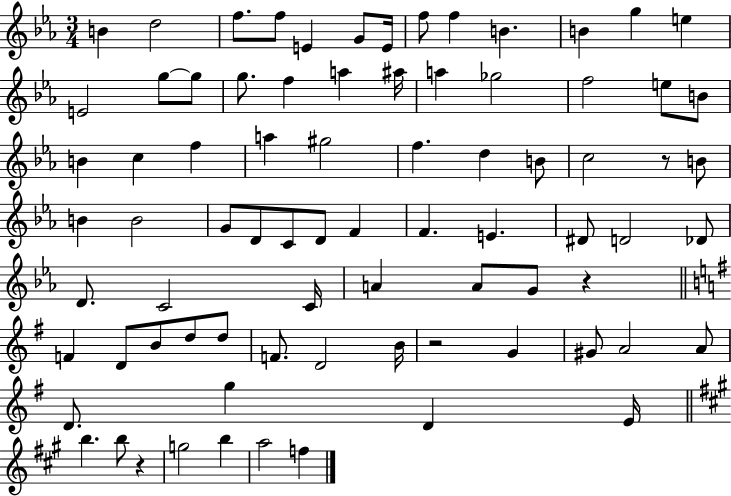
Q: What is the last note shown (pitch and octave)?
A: F5